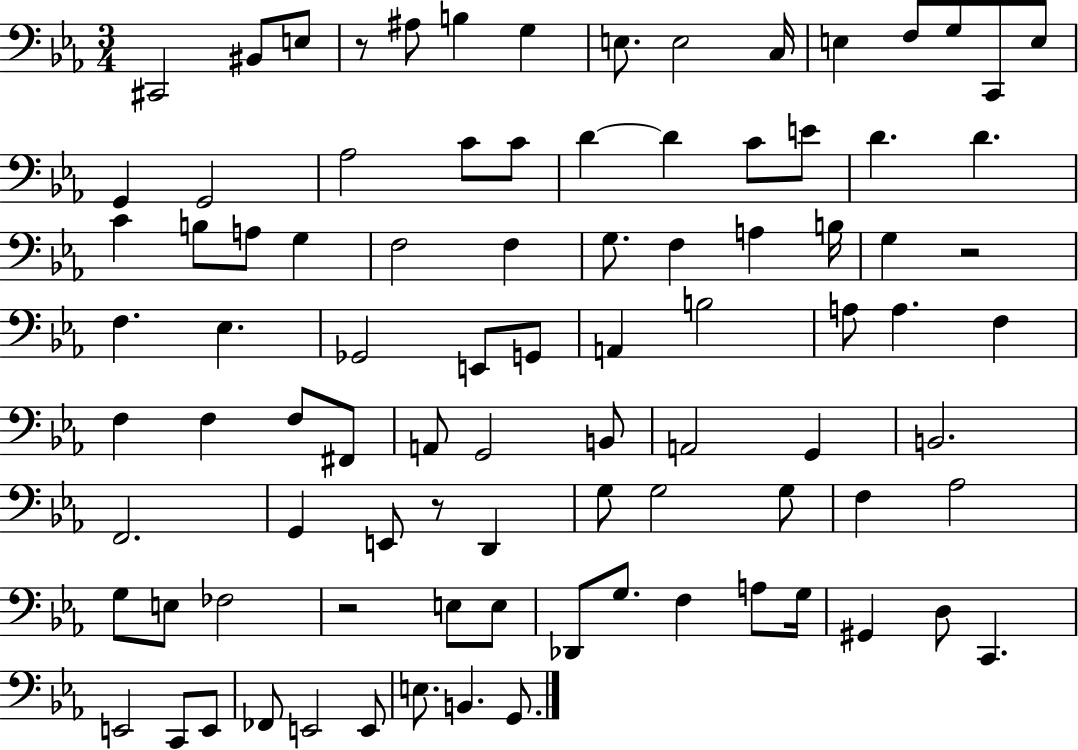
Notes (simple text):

C#2/h B#2/e E3/e R/e A#3/e B3/q G3/q E3/e. E3/h C3/s E3/q F3/e G3/e C2/e E3/e G2/q G2/h Ab3/h C4/e C4/e D4/q D4/q C4/e E4/e D4/q. D4/q. C4/q B3/e A3/e G3/q F3/h F3/q G3/e. F3/q A3/q B3/s G3/q R/h F3/q. Eb3/q. Gb2/h E2/e G2/e A2/q B3/h A3/e A3/q. F3/q F3/q F3/q F3/e F#2/e A2/e G2/h B2/e A2/h G2/q B2/h. F2/h. G2/q E2/e R/e D2/q G3/e G3/h G3/e F3/q Ab3/h G3/e E3/e Fb3/h R/h E3/e E3/e Db2/e G3/e. F3/q A3/e G3/s G#2/q D3/e C2/q. E2/h C2/e E2/e Fb2/e E2/h E2/e E3/e. B2/q. G2/e.